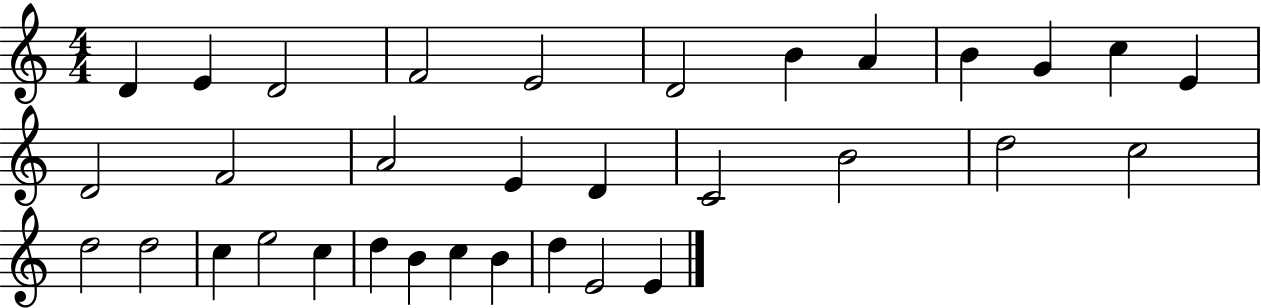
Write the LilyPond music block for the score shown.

{
  \clef treble
  \numericTimeSignature
  \time 4/4
  \key c \major
  d'4 e'4 d'2 | f'2 e'2 | d'2 b'4 a'4 | b'4 g'4 c''4 e'4 | \break d'2 f'2 | a'2 e'4 d'4 | c'2 b'2 | d''2 c''2 | \break d''2 d''2 | c''4 e''2 c''4 | d''4 b'4 c''4 b'4 | d''4 e'2 e'4 | \break \bar "|."
}